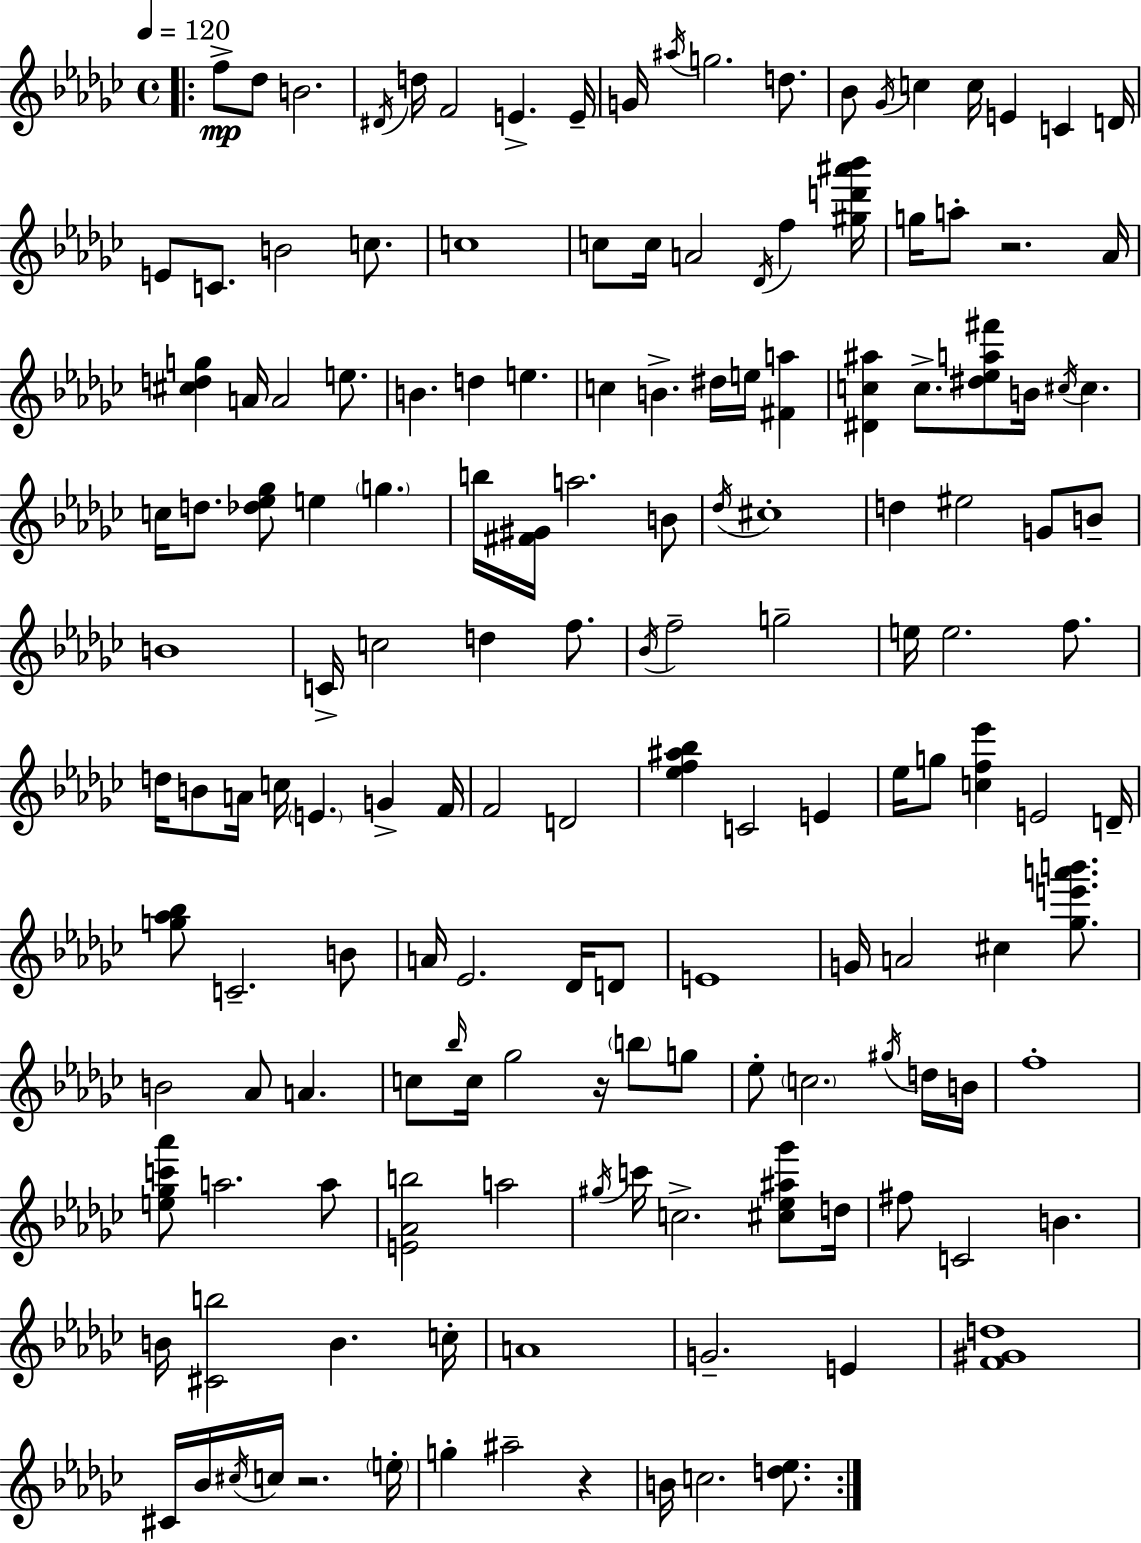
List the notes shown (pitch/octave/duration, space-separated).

F5/e Db5/e B4/h. {D#4/s} D5/s F4/h E4/q. E4/s G4/s {A#5/s} G5/h. D5/e. Bb4/e {Gb4/s} C5/q C5/s E4/q C4/q D4/s E4/e C4/e. B4/h C5/e. C5/w C5/e C5/s A4/h {Db4/s} F5/q [G#5,D6,A#6,Bb6]/s G5/s A5/e R/h. Ab4/s [C#5,D5,G5]/q A4/s A4/h E5/e. B4/q. D5/q E5/q. C5/q B4/q. D#5/s E5/s [F#4,A5]/q [D#4,C5,A#5]/q C5/e. [D#5,Eb5,A5,F#6]/e B4/s {C#5/s} C#5/q. C5/s D5/e. [Db5,Eb5,Gb5]/e E5/q G5/q. B5/s [F#4,G#4]/s A5/h. B4/e {Db5/s} C#5/w D5/q E#5/h G4/e B4/e B4/w C4/s C5/h D5/q F5/e. {Bb4/s} F5/h G5/h E5/s E5/h. F5/e. D5/s B4/e A4/s C5/s E4/q. G4/q F4/s F4/h D4/h [Eb5,F5,A#5,Bb5]/q C4/h E4/q Eb5/s G5/e [C5,F5,Eb6]/q E4/h D4/s [G5,Ab5,Bb5]/e C4/h. B4/e A4/s Eb4/h. Db4/s D4/e E4/w G4/s A4/h C#5/q [Gb5,E6,A6,B6]/e. B4/h Ab4/e A4/q. C5/e {Bb5/s} C5/s Gb5/h R/s B5/e G5/e Eb5/e C5/h. {G#5/s} D5/s B4/s F5/w [E5,Gb5,C6,Ab6]/e A5/h. A5/e [E4,Ab4,B5]/h A5/h {G#5/s} C6/s C5/h. [C#5,Eb5,A#5,Gb6]/e D5/s F#5/e C4/h B4/q. B4/s [C#4,B5]/h B4/q. C5/s A4/w G4/h. E4/q [F4,G#4,D5]/w C#4/s Bb4/s {C#5/s} C5/s R/h. E5/s G5/q A#5/h R/q B4/s C5/h. [D5,Eb5]/e.